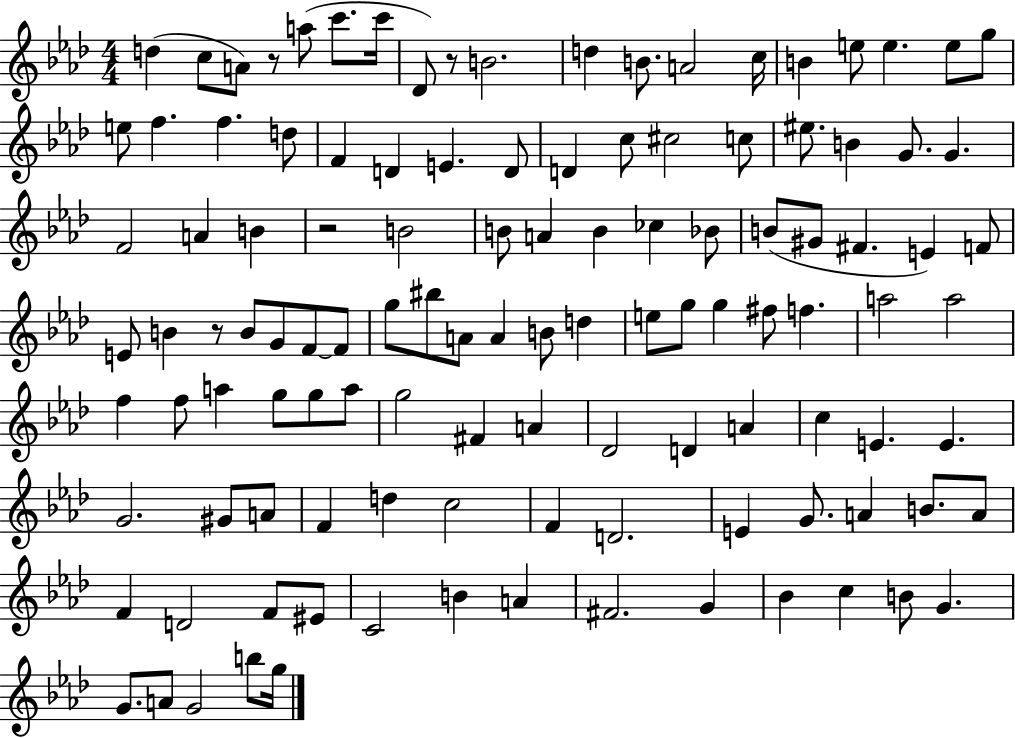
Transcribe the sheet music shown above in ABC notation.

X:1
T:
M:4/4
L:1/8
K:Ab
(=d2 c =A) z (=a c'3/2 c'/2 | D) z =B6 | =d2 =B3/2 =A4 c/2 | =B2 =e =e3 =e g |
=e f3 f3 =d | F2 =D2 =E3 =D | =D2 c ^c4 =c | ^e3/2 =B2 G3/2 G3 |
F4 =A2 =B2 | z4 =B4 | =B =A2 =B2 _c2 _B | (=B ^G ^F3 =E2) =F |
=E =B2 z =B G F- F | g ^b =A =A2 =B =d2 | =e g g2 ^f =f3 | =a4 =a4 |
f2 f =a2 g g =a | g4 ^F2 =A2 | D4 =D2 =A2 | c2 =E3 =E3 |
G6 ^G =A | F2 =d2 c4 | F2 =D6 | =E2 G3/2 =A2 =B3/2 =A |
F2 =D4 F ^E | C4 =B2 =A2 | ^F6 G2 | B2 c2 =B G3 |
G3/2 =A G4 =b g/2 |]